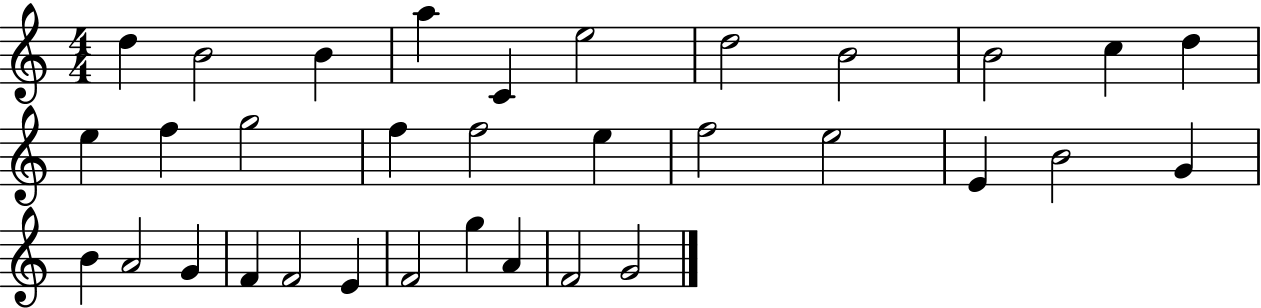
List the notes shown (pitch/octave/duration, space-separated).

D5/q B4/h B4/q A5/q C4/q E5/h D5/h B4/h B4/h C5/q D5/q E5/q F5/q G5/h F5/q F5/h E5/q F5/h E5/h E4/q B4/h G4/q B4/q A4/h G4/q F4/q F4/h E4/q F4/h G5/q A4/q F4/h G4/h